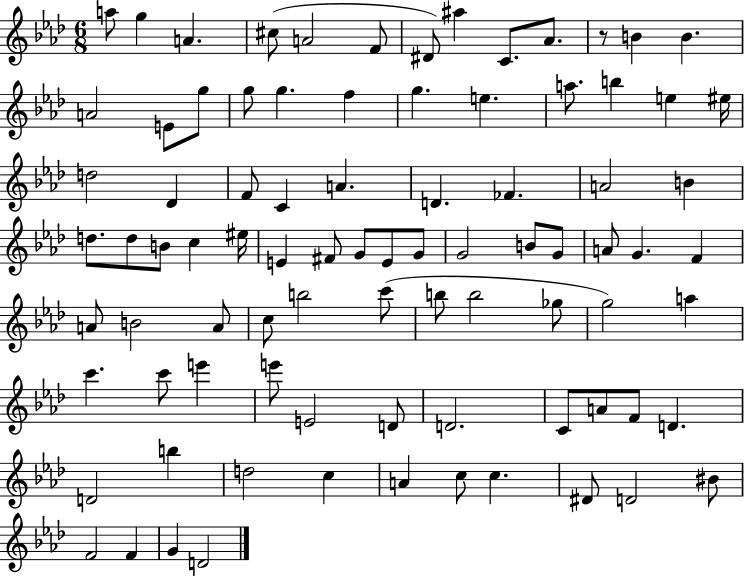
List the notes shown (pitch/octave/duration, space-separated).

A5/e G5/q A4/q. C#5/e A4/h F4/e D#4/e A#5/q C4/e. Ab4/e. R/e B4/q B4/q. A4/h E4/e G5/e G5/e G5/q. F5/q G5/q. E5/q. A5/e. B5/q E5/q E#5/s D5/h Db4/q F4/e C4/q A4/q. D4/q. Fb4/q. A4/h B4/q D5/e. D5/e B4/e C5/q E#5/s E4/q F#4/e G4/e E4/e G4/e G4/h B4/e G4/e A4/e G4/q. F4/q A4/e B4/h A4/e C5/e B5/h C6/e B5/e B5/h Gb5/e G5/h A5/q C6/q. C6/e E6/q E6/e E4/h D4/e D4/h. C4/e A4/e F4/e D4/q. D4/h B5/q D5/h C5/q A4/q C5/e C5/q. D#4/e D4/h B#4/e F4/h F4/q G4/q D4/h